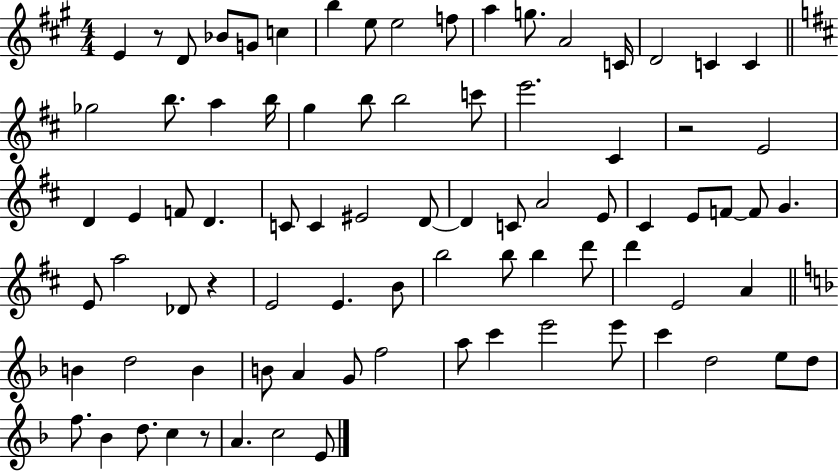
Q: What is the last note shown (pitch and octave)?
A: E4